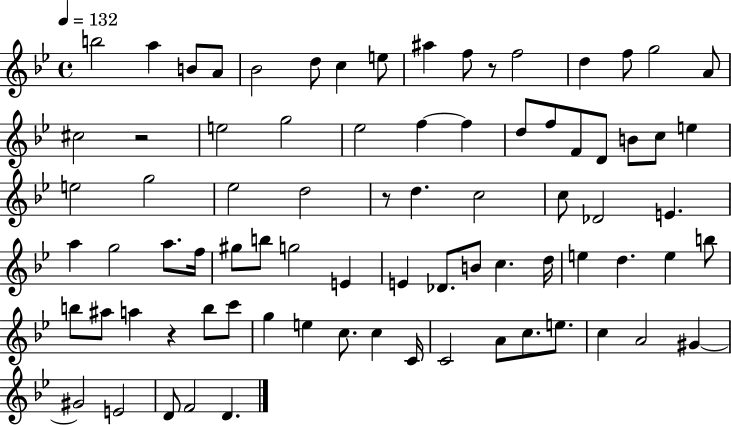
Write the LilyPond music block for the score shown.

{
  \clef treble
  \time 4/4
  \defaultTimeSignature
  \key bes \major
  \tempo 4 = 132
  b''2 a''4 b'8 a'8 | bes'2 d''8 c''4 e''8 | ais''4 f''8 r8 f''2 | d''4 f''8 g''2 a'8 | \break cis''2 r2 | e''2 g''2 | ees''2 f''4~ f''4 | d''8 f''8 f'8 d'8 b'8 c''8 e''4 | \break e''2 g''2 | ees''2 d''2 | r8 d''4. c''2 | c''8 des'2 e'4. | \break a''4 g''2 a''8. f''16 | gis''8 b''8 g''2 e'4 | e'4 des'8. b'8 c''4. d''16 | e''4 d''4. e''4 b''8 | \break b''8 ais''8 a''4 r4 b''8 c'''8 | g''4 e''4 c''8. c''4 c'16 | c'2 a'8 c''8. e''8. | c''4 a'2 gis'4~ | \break gis'2 e'2 | d'8 f'2 d'4. | \bar "|."
}